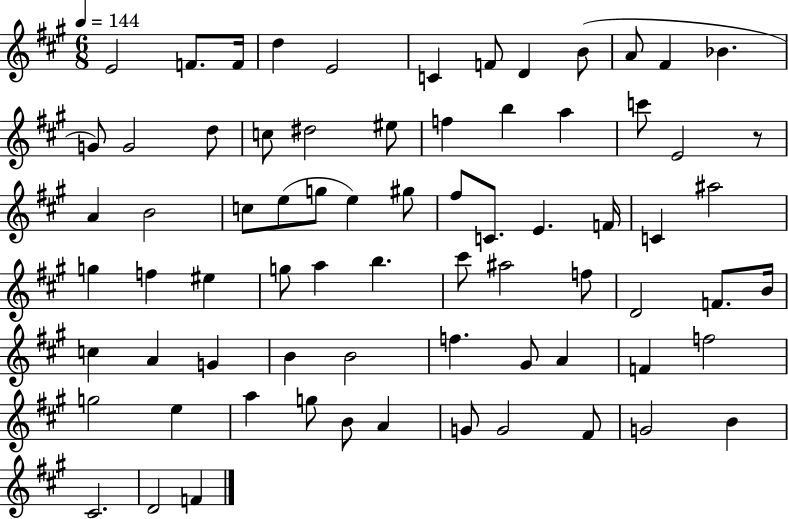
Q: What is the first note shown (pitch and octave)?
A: E4